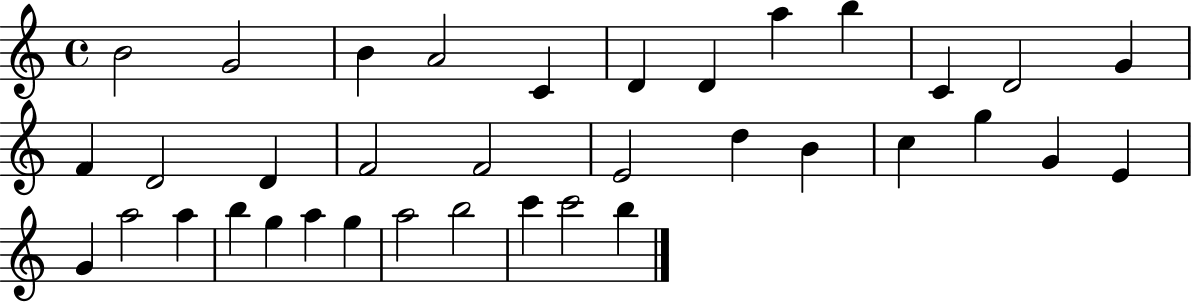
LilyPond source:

{
  \clef treble
  \time 4/4
  \defaultTimeSignature
  \key c \major
  b'2 g'2 | b'4 a'2 c'4 | d'4 d'4 a''4 b''4 | c'4 d'2 g'4 | \break f'4 d'2 d'4 | f'2 f'2 | e'2 d''4 b'4 | c''4 g''4 g'4 e'4 | \break g'4 a''2 a''4 | b''4 g''4 a''4 g''4 | a''2 b''2 | c'''4 c'''2 b''4 | \break \bar "|."
}